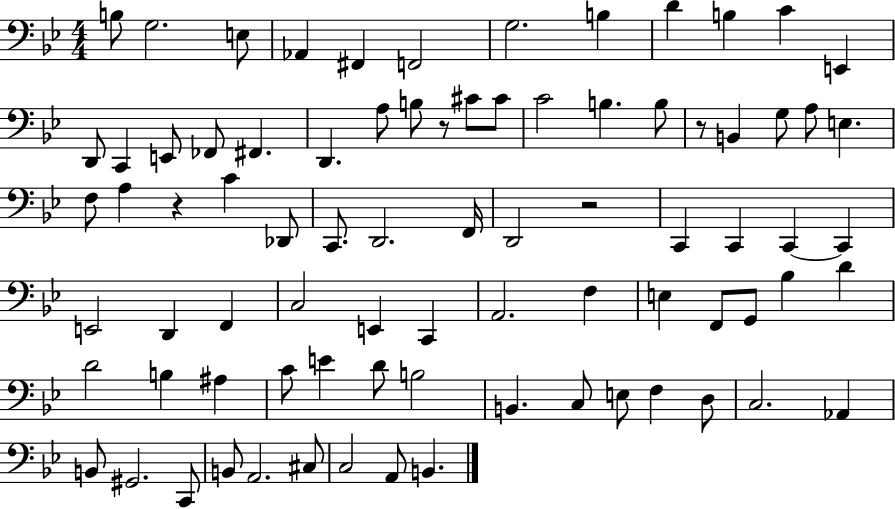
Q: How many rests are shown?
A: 4